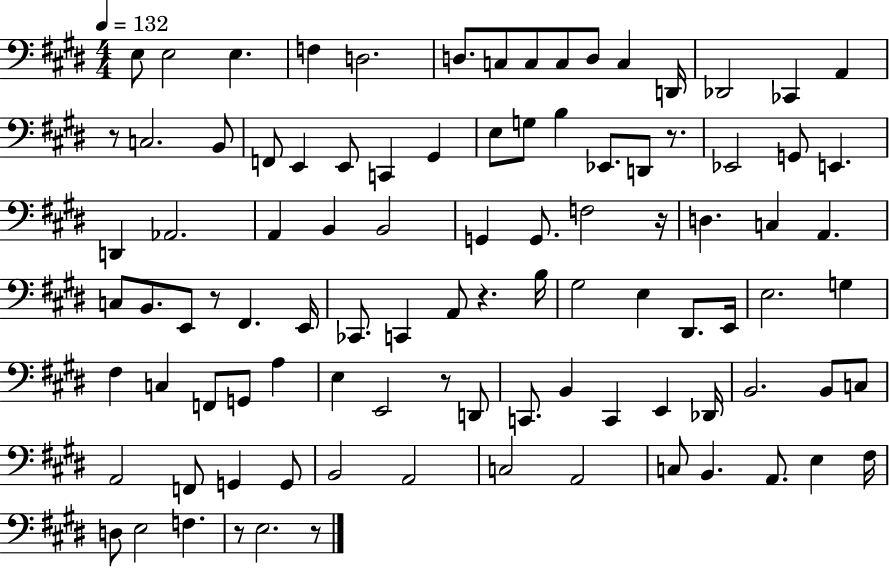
E3/e E3/h E3/q. F3/q D3/h. D3/e. C3/e C3/e C3/e D3/e C3/q D2/s Db2/h Cb2/q A2/q R/e C3/h. B2/e F2/e E2/q E2/e C2/q G#2/q E3/e G3/e B3/q Eb2/e. D2/e R/e. Eb2/h G2/e E2/q. D2/q Ab2/h. A2/q B2/q B2/h G2/q G2/e. F3/h R/s D3/q. C3/q A2/q. C3/e B2/e. E2/e R/e F#2/q. E2/s Cb2/e. C2/q A2/e R/q. B3/s G#3/h E3/q D#2/e. E2/s E3/h. G3/q F#3/q C3/q F2/e G2/e A3/q E3/q E2/h R/e D2/e C2/e. B2/q C2/q E2/q Db2/s B2/h. B2/e C3/e A2/h F2/e G2/q G2/e B2/h A2/h C3/h A2/h C3/e B2/q. A2/e. E3/q F#3/s D3/e E3/h F3/q. R/e E3/h. R/e